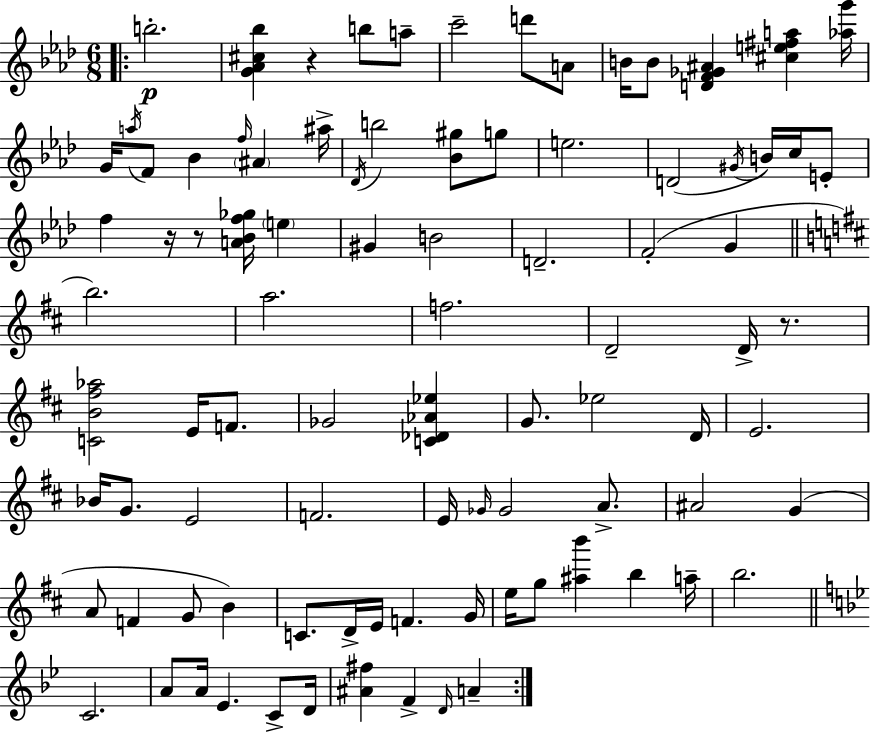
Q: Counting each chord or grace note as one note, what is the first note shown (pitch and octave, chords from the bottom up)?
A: B5